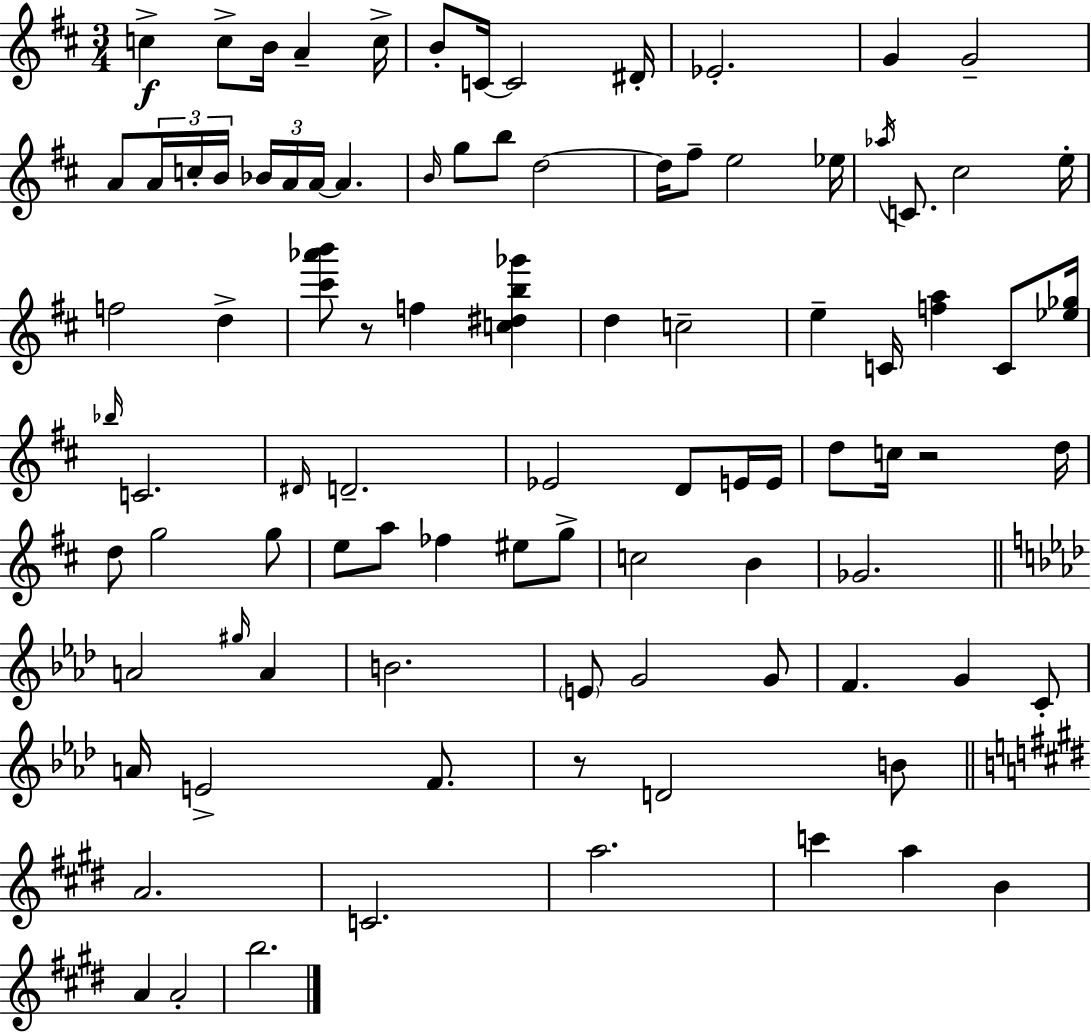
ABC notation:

X:1
T:
M:3/4
L:1/8
K:D
!f!!accent!=c2 !accent!=c B/2 !tenuto!A2 !accent!=c/2 | .B =C/2- =C4 .^D/2 | ._E6 | G2 !tenuto!G4 |
A (3A/2 .=c/2 B/2 (3_B/2 A/2 A/2- A3 | {B/2} g b d4- | d/2 !tenuto!f e4 _e/2 | {/_a/2} =C3/2 ^c4 .e/2 |
=f4 !accent!d2 | [c'_a'b'] z =f2 [=c^db_g']2 | d2 !tenuto!=c4 | !tenuto!e2 =C/2 [=fa]2 =C [_e_g]/2 |
{_b/2} =C6 | {^D/2} !tenuto!=D6 | _E4 D =E/2 =E/2 | d =c/2 z4 d/2 |
d g4 g | e a _f2 ^e !accent!g | =c4 B2 | _G6 ||
K:Ab
=A4 {^g/2} =A2 | =B6 | =E G4 G | F3 G2 .C |
=A/2 !accent!=E4 F3/2 | z =D4 =B ||
K:E
A6 | =C6 | a6 | =c'2 a2 B2 |
A2 .A4 | b6 |]